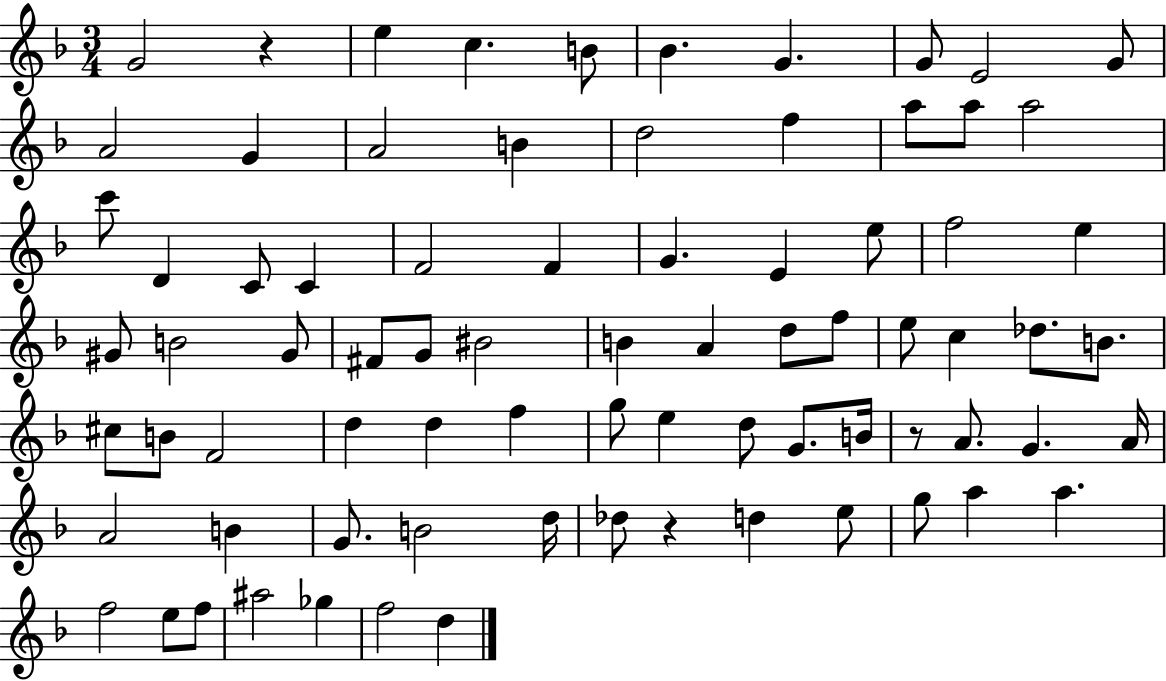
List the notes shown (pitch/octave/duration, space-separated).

G4/h R/q E5/q C5/q. B4/e Bb4/q. G4/q. G4/e E4/h G4/e A4/h G4/q A4/h B4/q D5/h F5/q A5/e A5/e A5/h C6/e D4/q C4/e C4/q F4/h F4/q G4/q. E4/q E5/e F5/h E5/q G#4/e B4/h G#4/e F#4/e G4/e B#4/h B4/q A4/q D5/e F5/e E5/e C5/q Db5/e. B4/e. C#5/e B4/e F4/h D5/q D5/q F5/q G5/e E5/q D5/e G4/e. B4/s R/e A4/e. G4/q. A4/s A4/h B4/q G4/e. B4/h D5/s Db5/e R/q D5/q E5/e G5/e A5/q A5/q. F5/h E5/e F5/e A#5/h Gb5/q F5/h D5/q